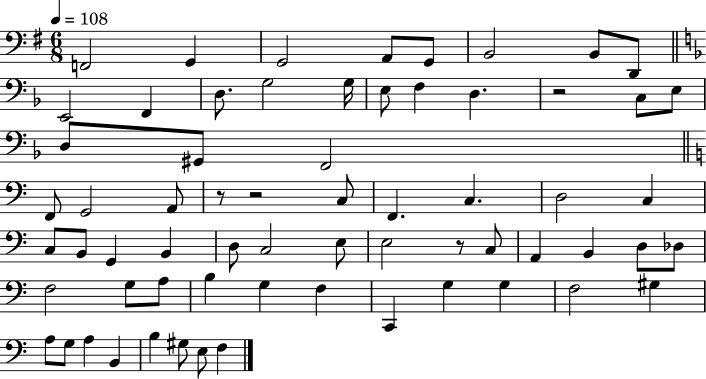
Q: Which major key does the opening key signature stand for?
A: G major